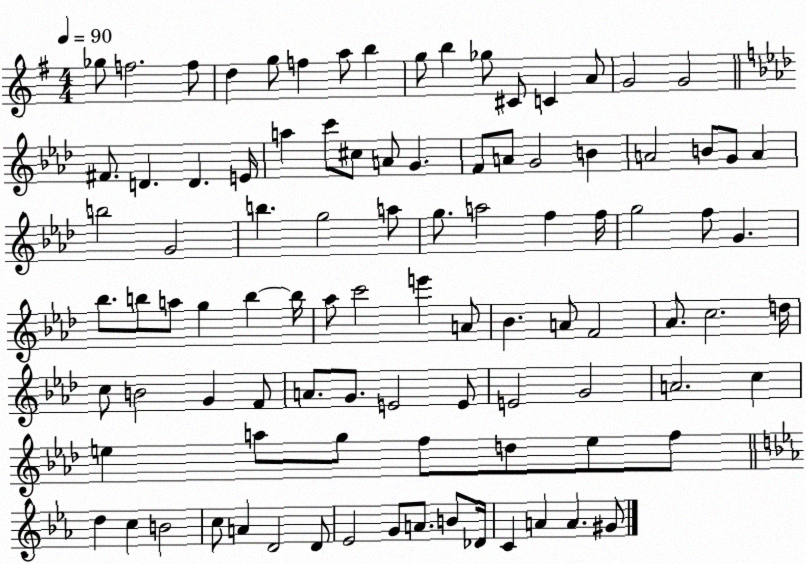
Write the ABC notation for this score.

X:1
T:
M:4/4
L:1/8
Q:1/4=90
K:G
_g =f6 =f | d2 g =f2 a b2 | g b2 _g ^C =C2 A | G4 G4 ||
K:Ab
^F3/2 =D3 =D3 =E/2 | =a2 c' ^c =A G3 | F =A G4 =B2 | =A4 =B G =A2 |
=b4 G4 | =b3 g4 =a | g3/2 =a4 f2 f/2 | g4 f G3 |
b3/2 =b =a g2 =b2- =b/2 | a c'4 =e'2 =A | B3 =A F4 | A3/2 c6 =d/2 |
c =B4 G2 F | =A3/2 G3/2 =E4 =E | =E4 G4 | =A6 c2 |
=e2 =a g f =d =e f ||
K:Cm
d2 c2 =B4 | c =A2 D4 D | E4 G =A3/2 =B _D/2 | C2 =A2 =A3 ^G |]